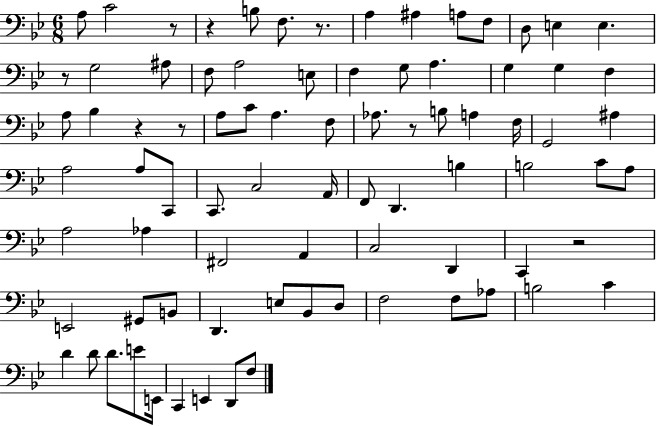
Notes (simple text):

A3/e C4/h R/e R/q B3/e F3/e. R/e. A3/q A#3/q A3/e F3/e D3/e E3/q E3/q. R/e G3/h A#3/e F3/e A3/h E3/e F3/q G3/e A3/q. G3/q G3/q F3/q A3/e Bb3/q R/q R/e A3/e C4/e A3/q. F3/e Ab3/e. R/e B3/e A3/q F3/s G2/h A#3/q A3/h A3/e C2/e C2/e. C3/h A2/s F2/e D2/q. B3/q B3/h C4/e A3/e A3/h Ab3/q F#2/h A2/q C3/h D2/q C2/q R/h E2/h G#2/e B2/e D2/q. E3/e Bb2/e D3/e F3/h F3/e Ab3/e B3/h C4/q D4/q D4/e D4/e. E4/e E2/s C2/q E2/q D2/e F3/e